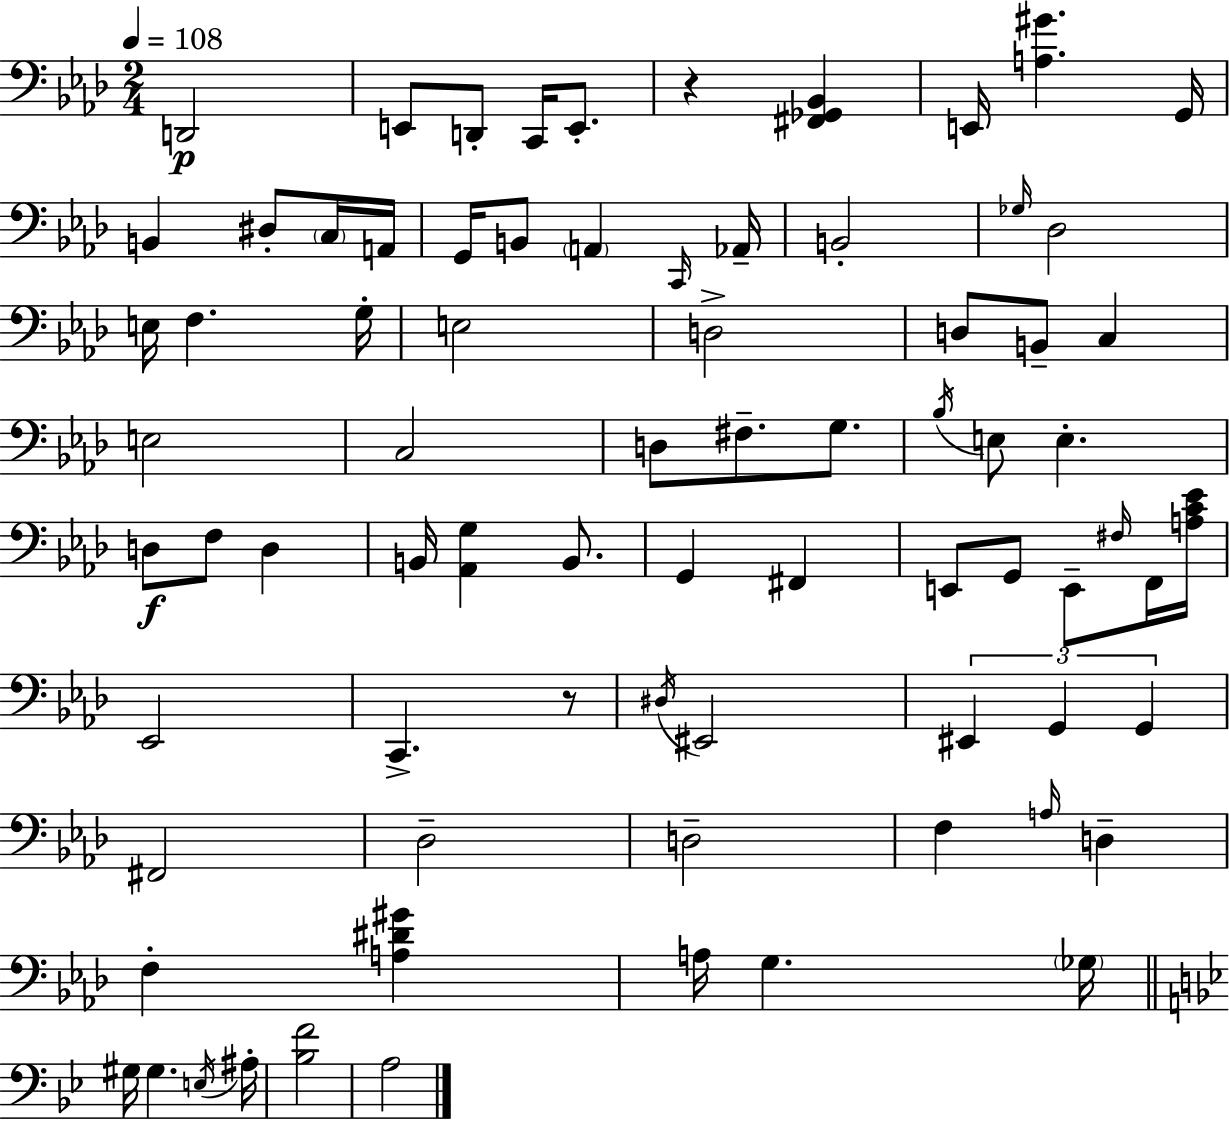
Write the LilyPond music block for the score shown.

{
  \clef bass
  \numericTimeSignature
  \time 2/4
  \key aes \major
  \tempo 4 = 108
  d,2\p | e,8 d,8-. c,16 e,8.-. | r4 <fis, ges, bes,>4 | e,16 <a gis'>4. g,16 | \break b,4 dis8-. \parenthesize c16 a,16 | g,16 b,8 \parenthesize a,4 \grace { c,16 } aes,16-- | b,2-. | \grace { ges16 } des2 | \break e16 f4. g16-. | e2 | d2-> | d8 b,8-- c4 | \break e2 | c2 | d8 fis8.-- g8. | \acciaccatura { bes16 } e8 e4.-. | \break d8\f f8 d4 | b,16 <aes, g>4 b,8. | g,4 fis,4 | e,8 g,8 e,8-- \grace { fis16 } f,16 <a c' ees'>16 | \break ees,2 | c,4.-> r8 | \acciaccatura { dis16 } eis,2 | \tuplet 3/2 { eis,4 g,4 g,4 } | \break fis,2 | des2-- | d2-- | f4 \grace { a16 } d4-- | \break f4-. <a dis' gis'>4 | a16 g4. \parenthesize ges16 | \bar "||" \break \key g \minor gis16 gis4. \acciaccatura { e16 } ais16-. | <bes f'>2 | a2 | \bar "|."
}